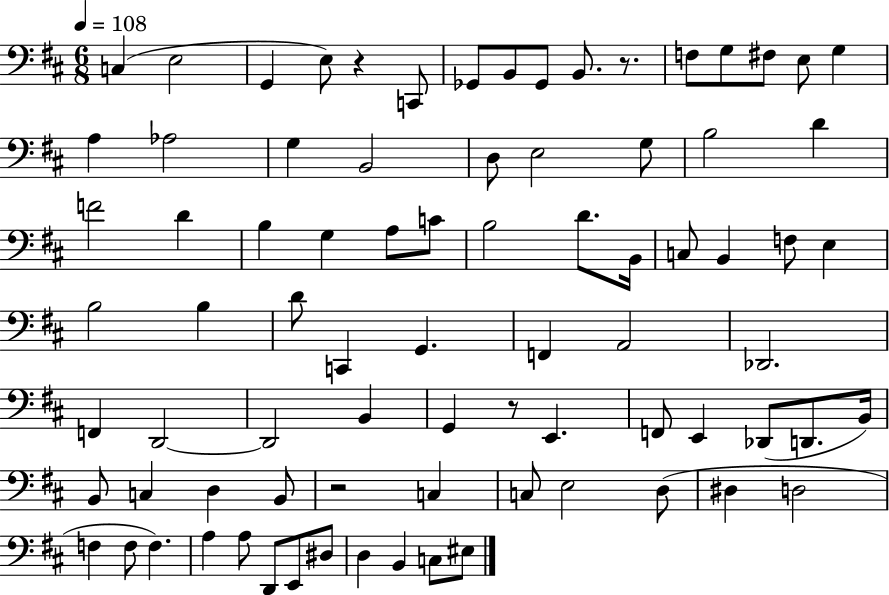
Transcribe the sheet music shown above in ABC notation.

X:1
T:
M:6/8
L:1/8
Q:1/4=108
K:D clef=bass
(=C,2 E,4 | G,,2 E,) z2 =C,, | _G,, B,, _G,, B,,3/2 z3/2 | =F, G, ^F, E, G,2 |
A,2 _A,4 | G,2 B,,4 | D, E,4 G, | B,4 D2 |
=F4 D2 | B,2 G,2 A, =C | B,4 D3/2 B,,/2 | =C, B,,2 =F, E,2 |
B,4 B,2 | D =C,,2 G,,3 | =F,,2 A,,4 | _D,,6 |
=F,,2 D,,4- | D,,4 B,,2 | G,,2 z E,,3 | =F,, E,,2 (_D,, =D,,3/2 B,,/2) |
B,, =C,2 D,2 B,, | z4 =C,2 | =C, E,4 (D, | ^D,2 =D,4 |
=F,2 =F, =F,3) | A,2 A, D,, E,, ^D, | D,2 B,,2 =C, ^E, |]